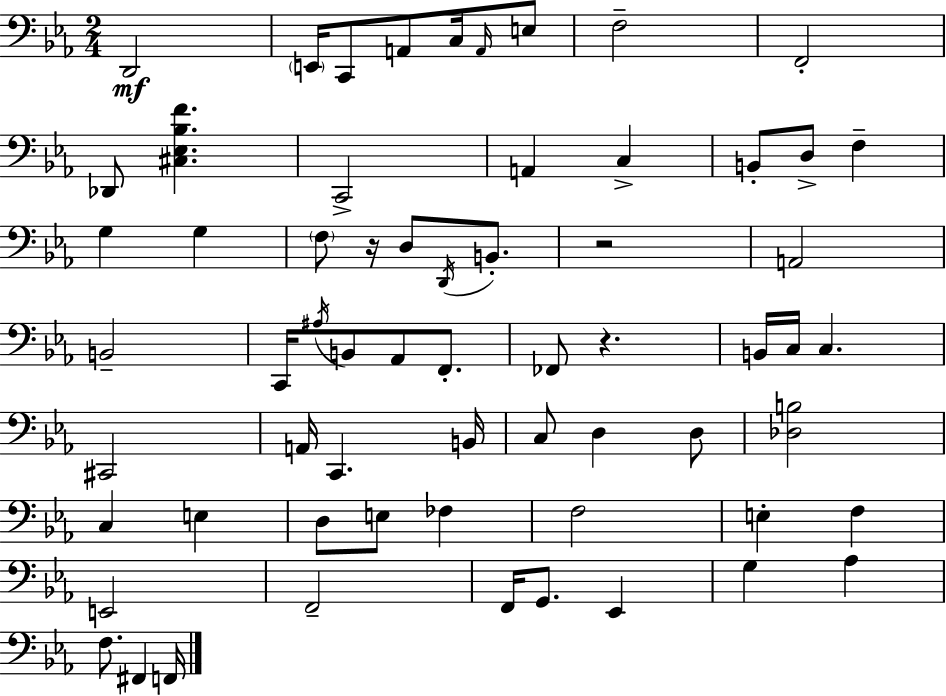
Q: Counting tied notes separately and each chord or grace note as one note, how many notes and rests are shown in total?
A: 63